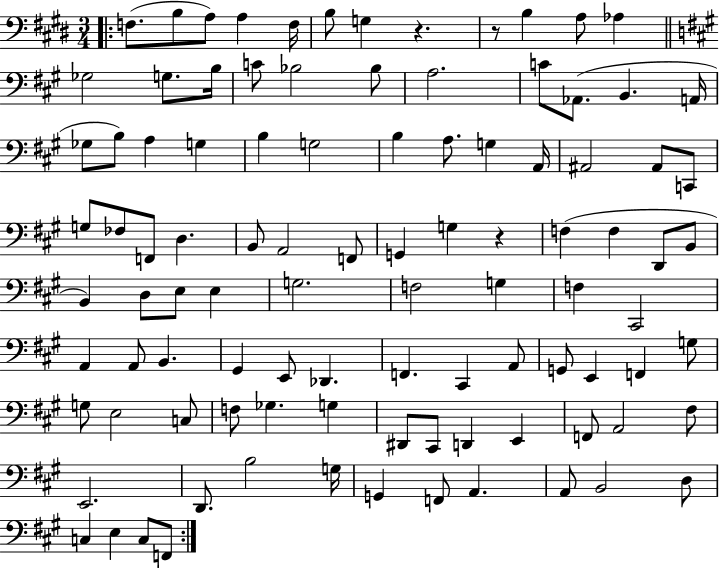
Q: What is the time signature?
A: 3/4